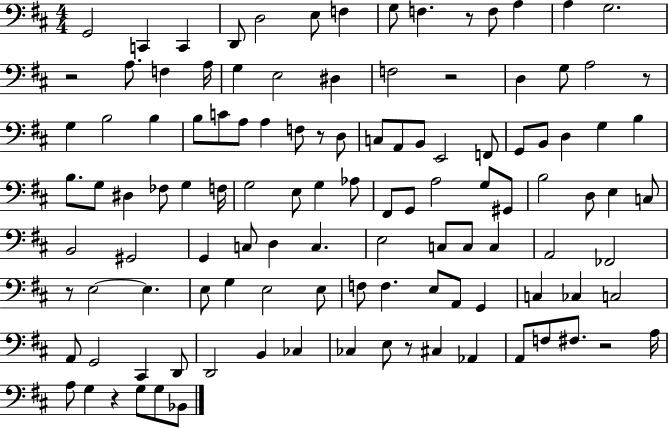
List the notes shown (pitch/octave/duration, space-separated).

G2/h C2/q C2/q D2/e D3/h E3/e F3/q G3/e F3/q. R/e F3/e A3/q A3/q G3/h. R/h A3/e. F3/q A3/s G3/q E3/h D#3/q F3/h R/h D3/q G3/e A3/h R/e G3/q B3/h B3/q B3/e C4/e A3/e A3/q F3/e R/e D3/e C3/e A2/e B2/e E2/h F2/e G2/e B2/e D3/q G3/q B3/q B3/e. G3/e D#3/q Fb3/e G3/q F3/s G3/h E3/e G3/q Ab3/e F#2/e G2/e A3/h G3/e G#2/e B3/h D3/e E3/q C3/e B2/h G#2/h G2/q C3/e D3/q C3/q. E3/h C3/e C3/e C3/q A2/h Fb2/h R/e E3/h E3/q. E3/e G3/q E3/h E3/e F3/e F3/q. E3/e A2/e G2/q C3/q Cb3/q C3/h A2/e G2/h C#2/q D2/e D2/h B2/q Cb3/q Cb3/q E3/e R/e C#3/q Ab2/q A2/e F3/e F#3/e. R/h A3/s A3/e G3/q R/q G3/e G3/e Bb2/e